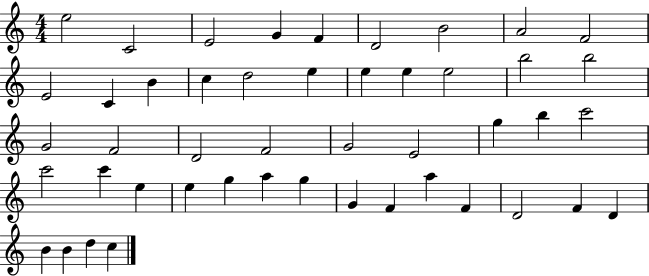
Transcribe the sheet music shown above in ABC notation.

X:1
T:
M:4/4
L:1/8
K:C
e4 C4 | E4 G2 F2 | D4 B4 | A4 F4 |
E4 C2 B2 | c2 d4 e2 | e2 e2 e4 | b4 b4 |
G4 F4 | D4 F4 | G4 E4 | g2 b2 c'4 |
c'4 c'2 e2 | e2 g2 a2 g2 | G2 F2 a2 F2 | D4 F2 D2 |
B2 B2 d2 c2 |]